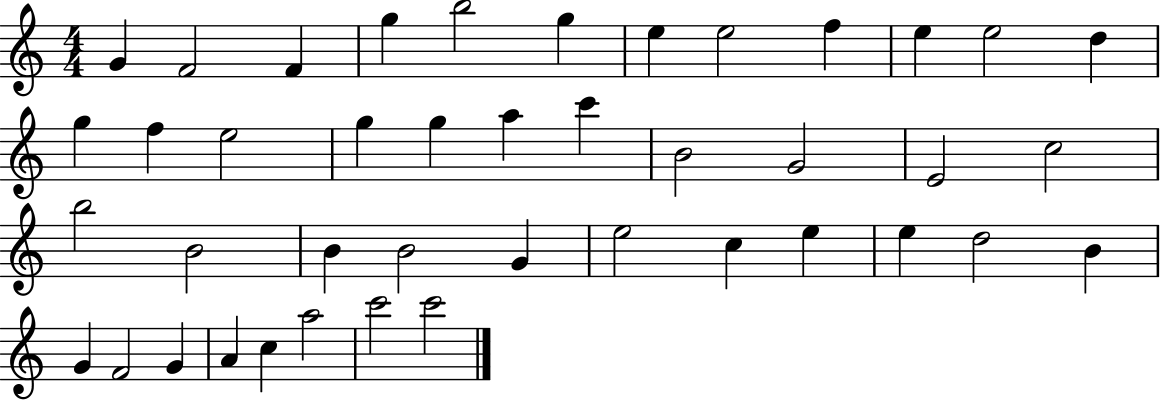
{
  \clef treble
  \numericTimeSignature
  \time 4/4
  \key c \major
  g'4 f'2 f'4 | g''4 b''2 g''4 | e''4 e''2 f''4 | e''4 e''2 d''4 | \break g''4 f''4 e''2 | g''4 g''4 a''4 c'''4 | b'2 g'2 | e'2 c''2 | \break b''2 b'2 | b'4 b'2 g'4 | e''2 c''4 e''4 | e''4 d''2 b'4 | \break g'4 f'2 g'4 | a'4 c''4 a''2 | c'''2 c'''2 | \bar "|."
}